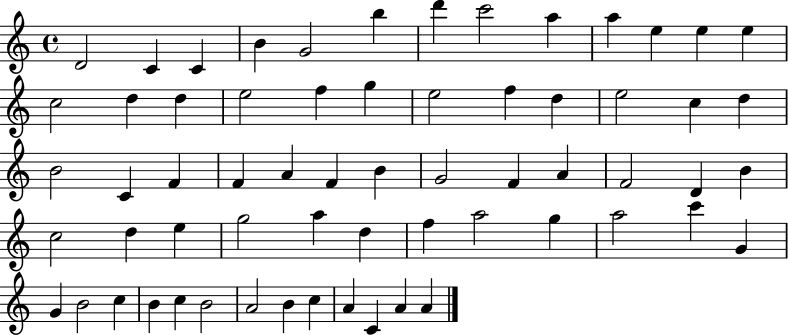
{
  \clef treble
  \time 4/4
  \defaultTimeSignature
  \key c \major
  d'2 c'4 c'4 | b'4 g'2 b''4 | d'''4 c'''2 a''4 | a''4 e''4 e''4 e''4 | \break c''2 d''4 d''4 | e''2 f''4 g''4 | e''2 f''4 d''4 | e''2 c''4 d''4 | \break b'2 c'4 f'4 | f'4 a'4 f'4 b'4 | g'2 f'4 a'4 | f'2 d'4 b'4 | \break c''2 d''4 e''4 | g''2 a''4 d''4 | f''4 a''2 g''4 | a''2 c'''4 g'4 | \break g'4 b'2 c''4 | b'4 c''4 b'2 | a'2 b'4 c''4 | a'4 c'4 a'4 a'4 | \break \bar "|."
}